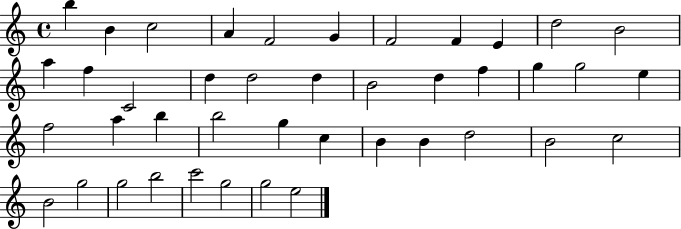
B5/q B4/q C5/h A4/q F4/h G4/q F4/h F4/q E4/q D5/h B4/h A5/q F5/q C4/h D5/q D5/h D5/q B4/h D5/q F5/q G5/q G5/h E5/q F5/h A5/q B5/q B5/h G5/q C5/q B4/q B4/q D5/h B4/h C5/h B4/h G5/h G5/h B5/h C6/h G5/h G5/h E5/h